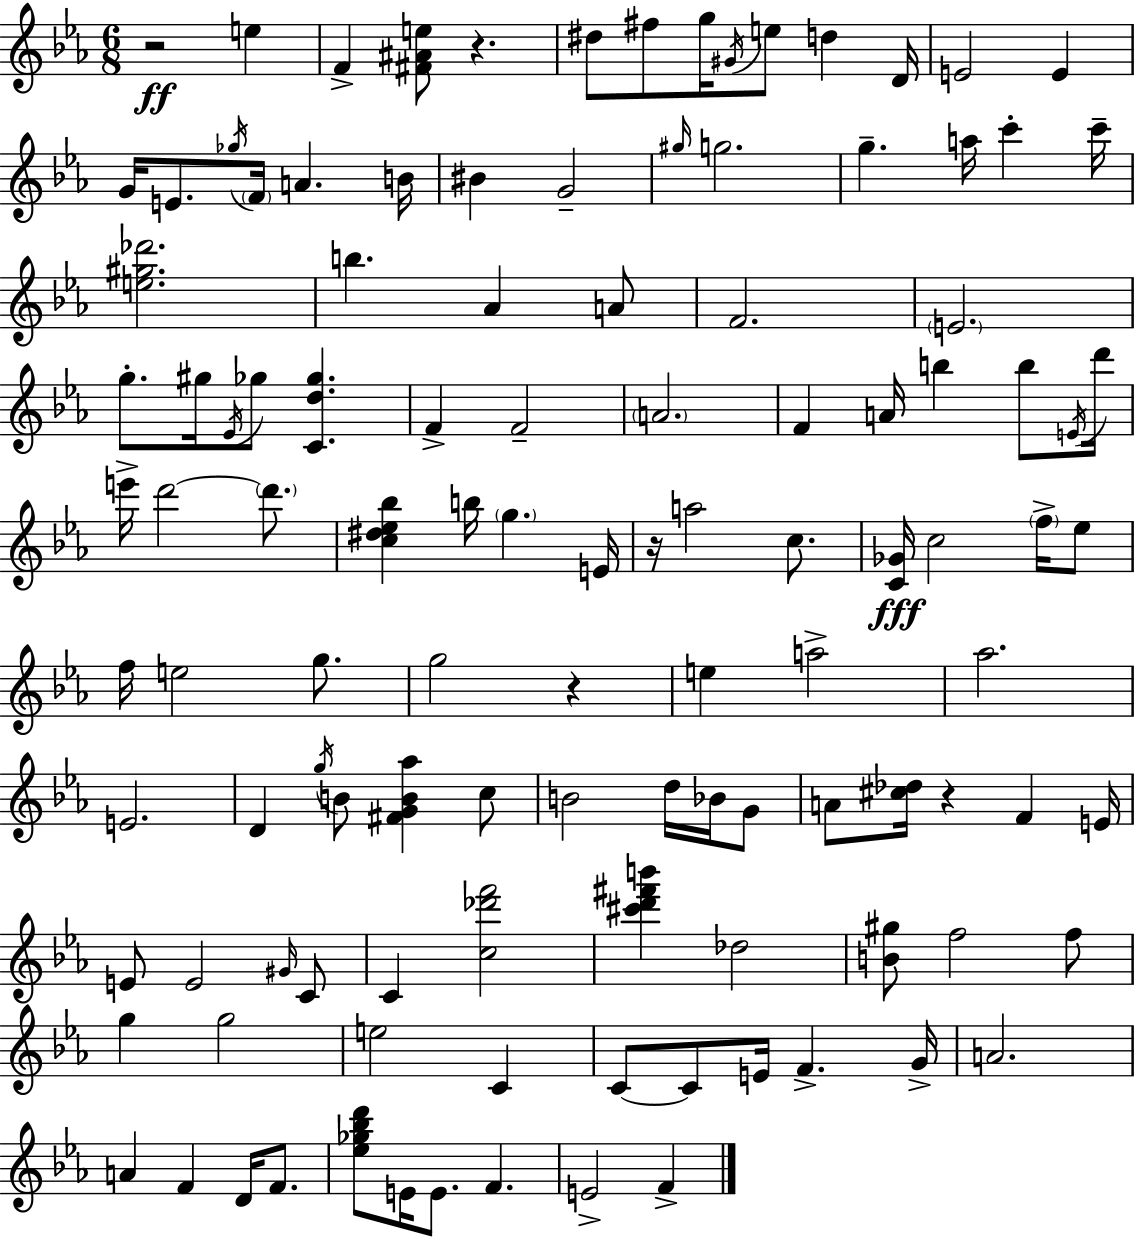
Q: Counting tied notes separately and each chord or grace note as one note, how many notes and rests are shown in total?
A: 116